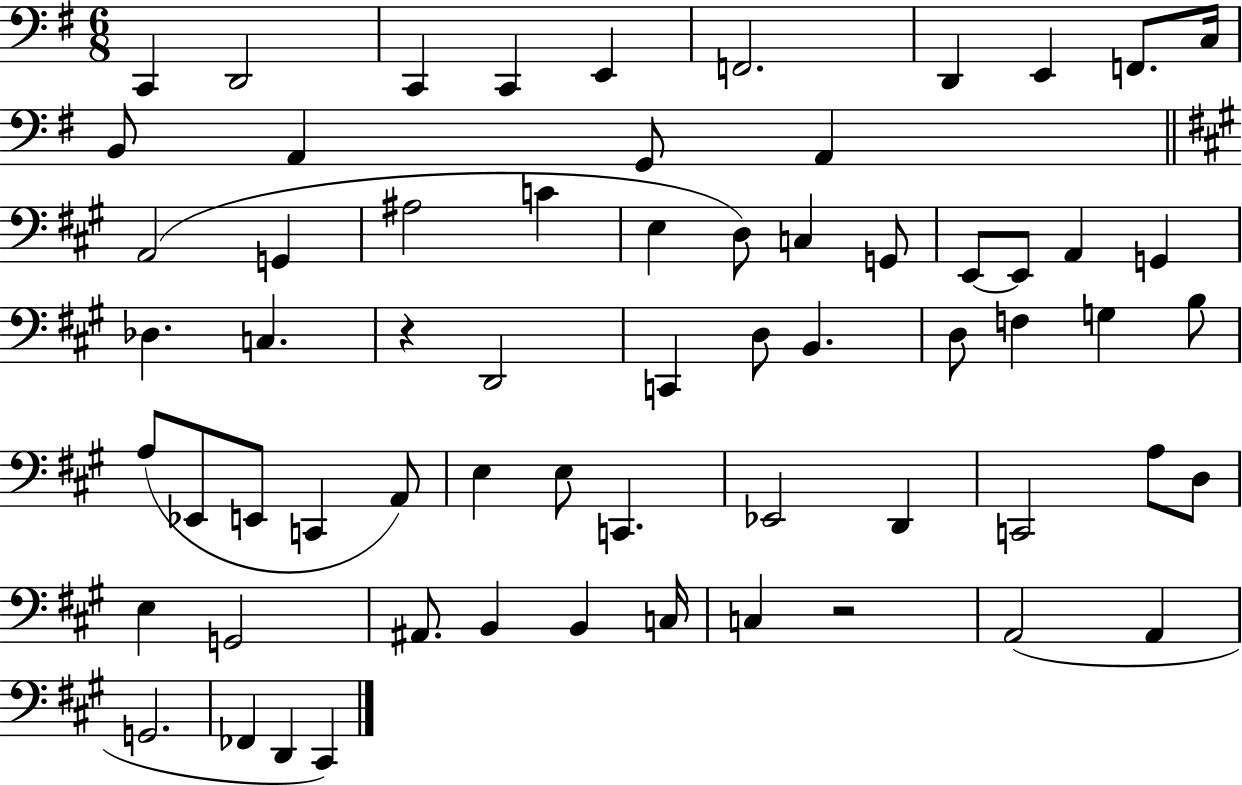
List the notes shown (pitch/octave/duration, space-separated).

C2/q D2/h C2/q C2/q E2/q F2/h. D2/q E2/q F2/e. C3/s B2/e A2/q G2/e A2/q A2/h G2/q A#3/h C4/q E3/q D3/e C3/q G2/e E2/e E2/e A2/q G2/q Db3/q. C3/q. R/q D2/h C2/q D3/e B2/q. D3/e F3/q G3/q B3/e A3/e Eb2/e E2/e C2/q A2/e E3/q E3/e C2/q. Eb2/h D2/q C2/h A3/e D3/e E3/q G2/h A#2/e. B2/q B2/q C3/s C3/q R/h A2/h A2/q G2/h. Fb2/q D2/q C#2/q